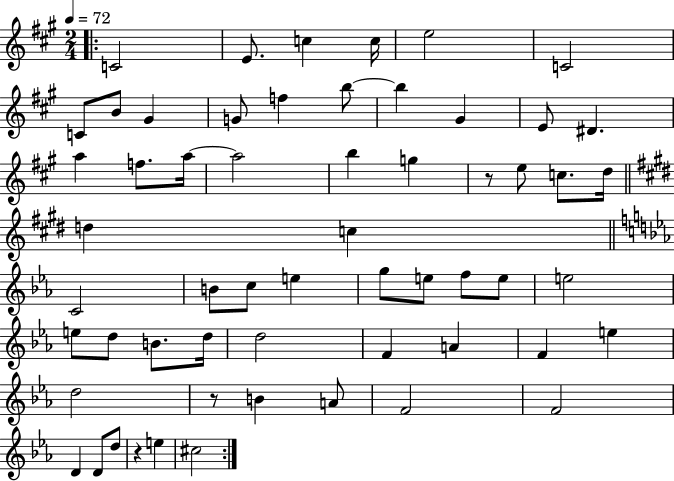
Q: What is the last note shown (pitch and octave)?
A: C#5